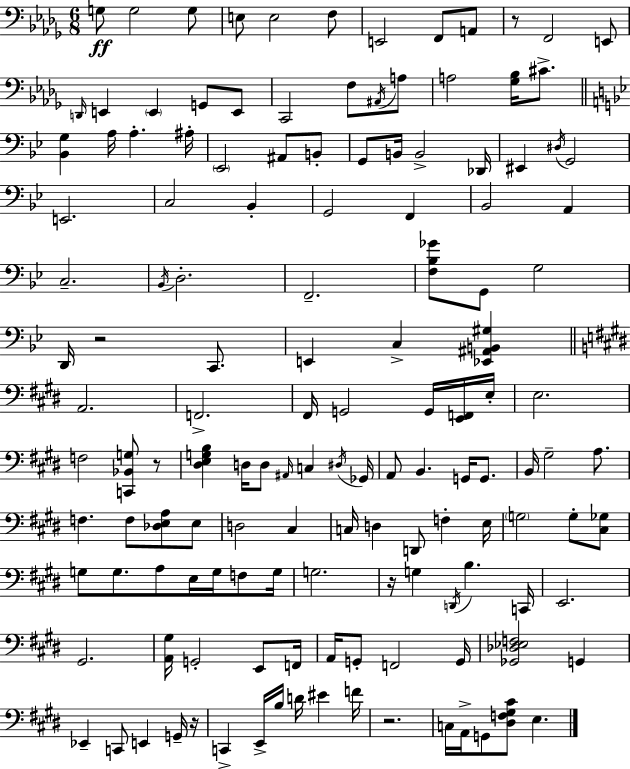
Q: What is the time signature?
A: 6/8